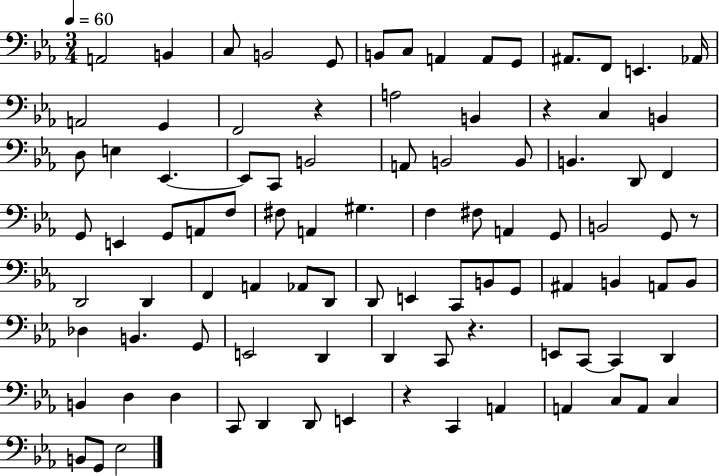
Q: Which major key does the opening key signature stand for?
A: Eb major